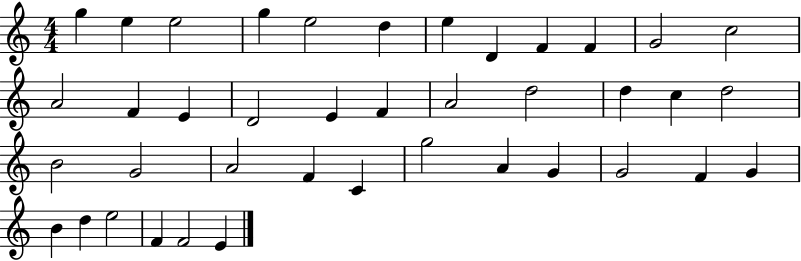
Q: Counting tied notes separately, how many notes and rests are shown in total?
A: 40